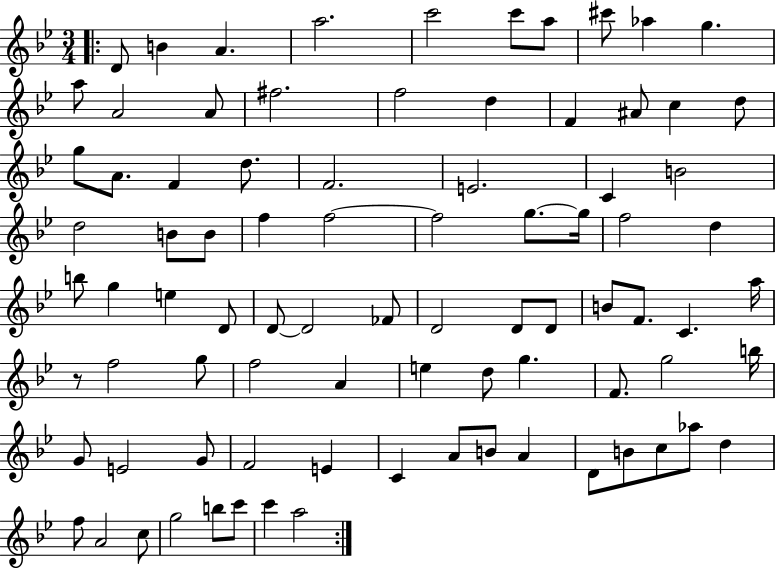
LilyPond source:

{
  \clef treble
  \numericTimeSignature
  \time 3/4
  \key bes \major
  \repeat volta 2 { \bar ".|:" d'8 b'4 a'4. | a''2. | c'''2 c'''8 a''8 | cis'''8 aes''4 g''4. | \break a''8 a'2 a'8 | fis''2. | f''2 d''4 | f'4 ais'8 c''4 d''8 | \break g''8 a'8. f'4 d''8. | f'2. | e'2. | c'4 b'2 | \break d''2 b'8 b'8 | f''4 f''2~ | f''2 g''8.~ g''16 | f''2 d''4 | \break b''8 g''4 e''4 d'8 | d'8~ d'2 fes'8 | d'2 d'8 d'8 | b'8 f'8. c'4. a''16 | \break r8 f''2 g''8 | f''2 a'4 | e''4 d''8 g''4. | f'8. g''2 b''16 | \break g'8 e'2 g'8 | f'2 e'4 | c'4 a'8 b'8 a'4 | d'8 b'8 c''8 aes''8 d''4 | \break f''8 a'2 c''8 | g''2 b''8 c'''8 | c'''4 a''2 | }
}